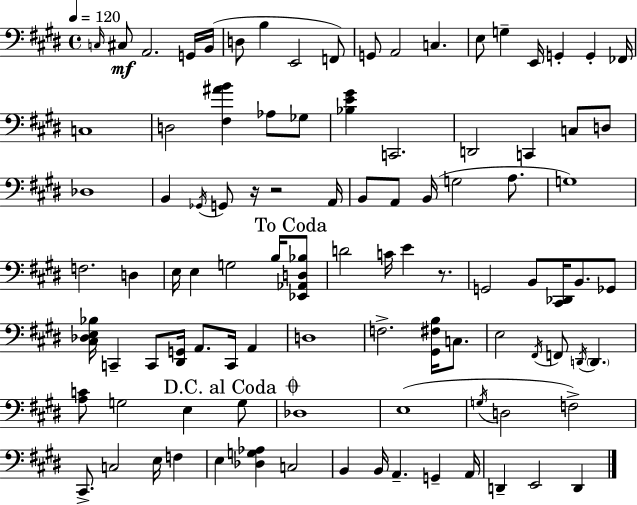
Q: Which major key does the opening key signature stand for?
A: E major